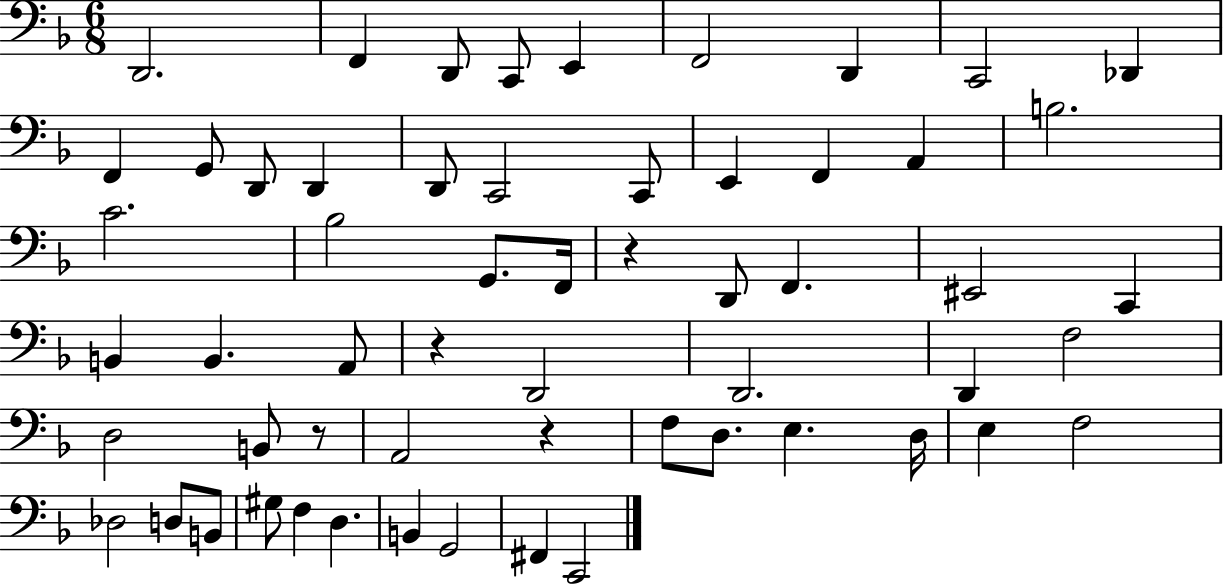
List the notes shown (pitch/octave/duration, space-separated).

D2/h. F2/q D2/e C2/e E2/q F2/h D2/q C2/h Db2/q F2/q G2/e D2/e D2/q D2/e C2/h C2/e E2/q F2/q A2/q B3/h. C4/h. Bb3/h G2/e. F2/s R/q D2/e F2/q. E#2/h C2/q B2/q B2/q. A2/e R/q D2/h D2/h. D2/q F3/h D3/h B2/e R/e A2/h R/q F3/e D3/e. E3/q. D3/s E3/q F3/h Db3/h D3/e B2/e G#3/e F3/q D3/q. B2/q G2/h F#2/q C2/h